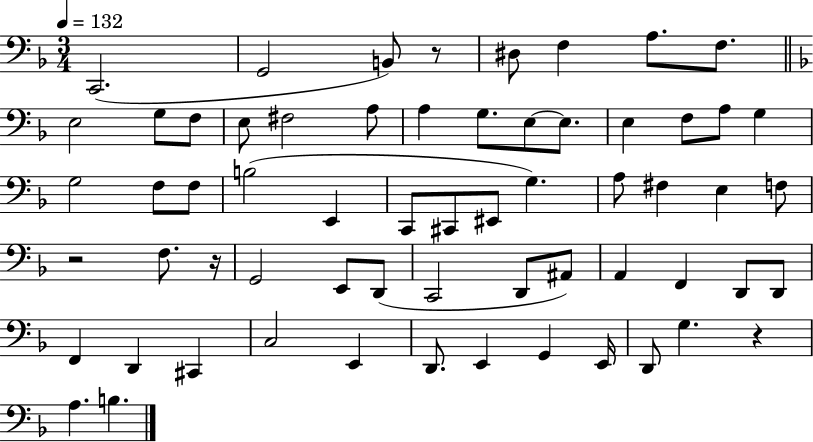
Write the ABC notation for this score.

X:1
T:
M:3/4
L:1/8
Q:1/4=132
K:F clef=bass
(C,,6 | G,,4 =B,,) z | ^D, F,2 A,3/2 F,3/2 ||
K:F clef=bass
E,4 G, F, | E, ^F,4 A, | A,2 G,3/2 E,- E,3/2 | E,2 F, A, G,2 |
G,4 F, F, | (=B,4 E,,2 | C,, ^C,, ^E,, G,3) | A, ^F,2 E,2 =F, |
z4 F,3/2 z/2 | G,,4 E,, (D,, | C,,4 D,, ^A,,) | A,,2 F,,2 D,, D,, |
F,,2 D,,2 ^C,,2 | C,4 E,,2 | D,,3/2 E,,2 G,,2 E,,/2 | D,, G,3 z2 |
A,3 =B,3 |]